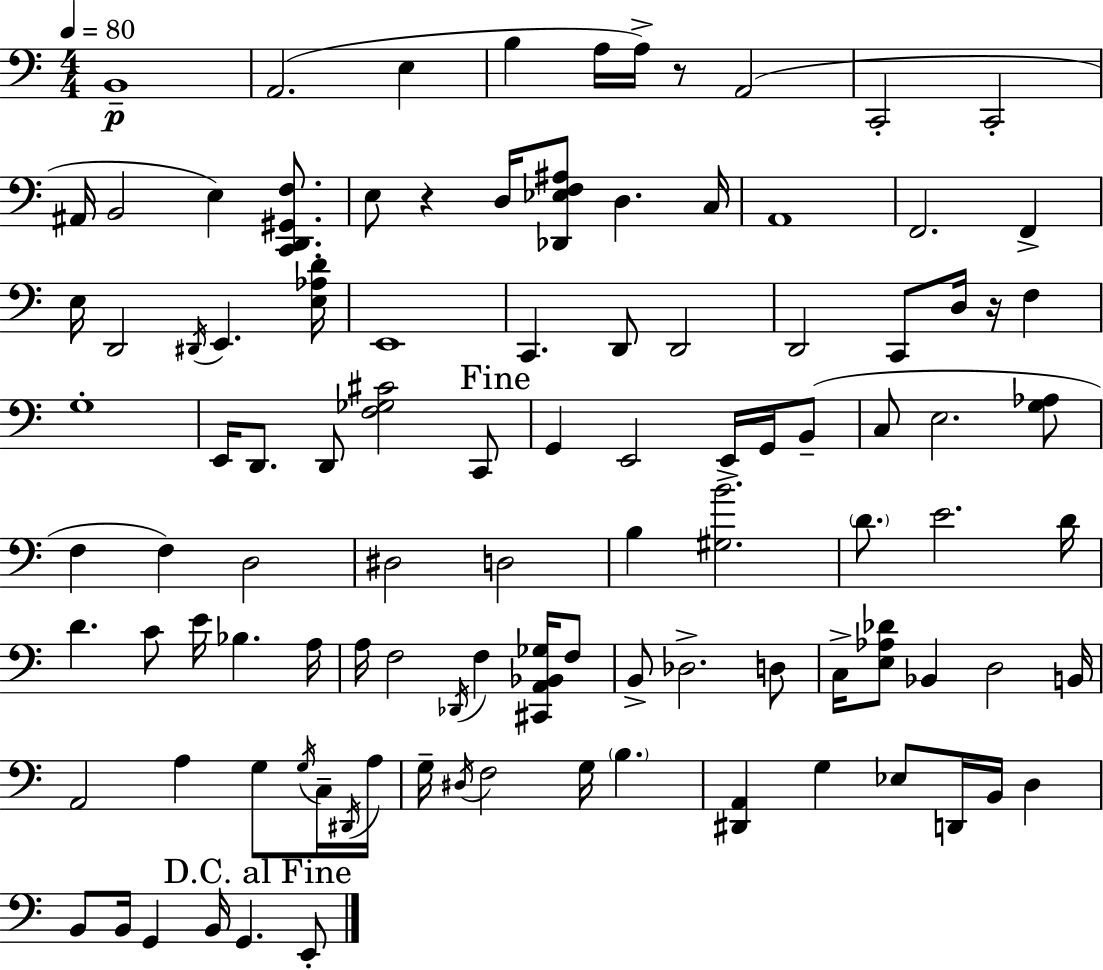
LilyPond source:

{
  \clef bass
  \numericTimeSignature
  \time 4/4
  \key c \major
  \tempo 4 = 80
  b,1--\p | a,2.( e4 | b4 a16 a16->) r8 a,2( | c,2-. c,2-. | \break ais,16 b,2 e4) <c, d, gis, f>8. | e8 r4 d16 <des, ees f ais>8 d4. c16 | a,1 | f,2. f,4-> | \break e16 d,2 \acciaccatura { dis,16 } e,4. <e aes d'>16 | e,1 | c,4. d,8 d,2 | d,2 c,8 d16 r16 f4 | \break g1-. | e,16 d,8. d,8 <f ges cis'>2 c,8 | \once \override Score.RehearsalMark.break-visibility = #begin-of-line-invisible \once \override Score.RehearsalMark.self-alignment-X = #RIGHT \mark "Fine" g,4 e,2 e,16-> g,16 b,8--( | c8 e2. <g aes>8 | \break f4 f4) d2 | dis2 d2 | b4 <gis b'>2. | \parenthesize d'8. e'2. d'16 | \break d'4. c'8 e'16 bes4. a16 | a16 f2 \acciaccatura { des,16 } f4 <cis, a, bes, ges>16 f8 | b,8-> des2.-> d8 | c16-> <e aes des'>8 bes,4 d2 b,16 | \break a,2 a4 g8 \acciaccatura { g16 } c16-- \acciaccatura { dis,16 } a16 | g16-- \acciaccatura { dis16 } f2 g16 \parenthesize b4. | <dis, a,>4 g4 ees8 d,16 b,16 d4 | b,8 b,16 g,4 b,16 g,4. e,8-. | \break \once \override Score.RehearsalMark.break-visibility = #begin-of-line-invisible \once \override Score.RehearsalMark.self-alignment-X = #RIGHT \mark "D.C. al Fine" \bar "|."
}